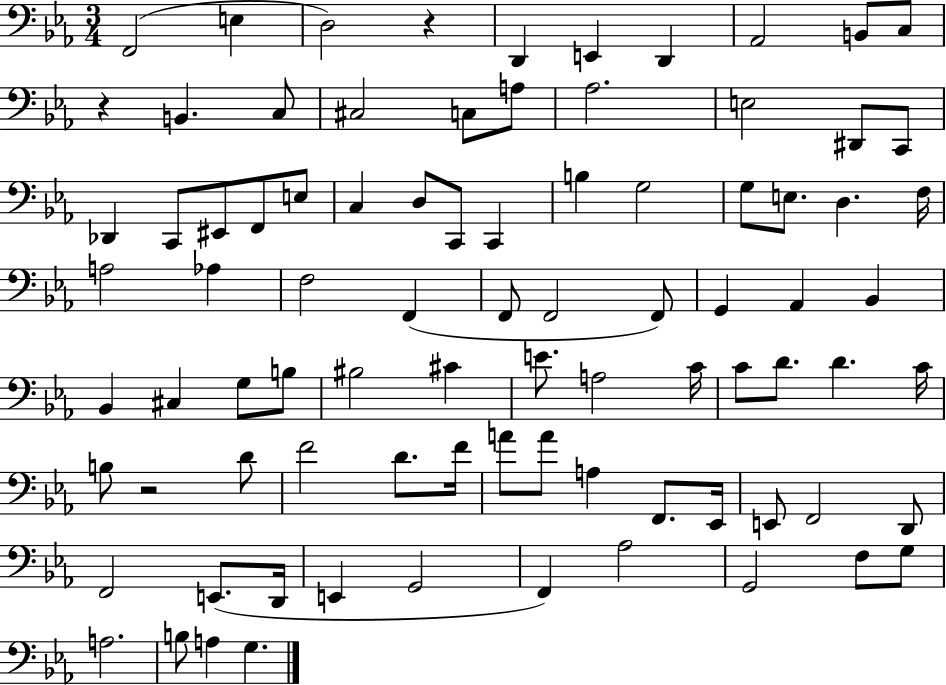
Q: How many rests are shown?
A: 3